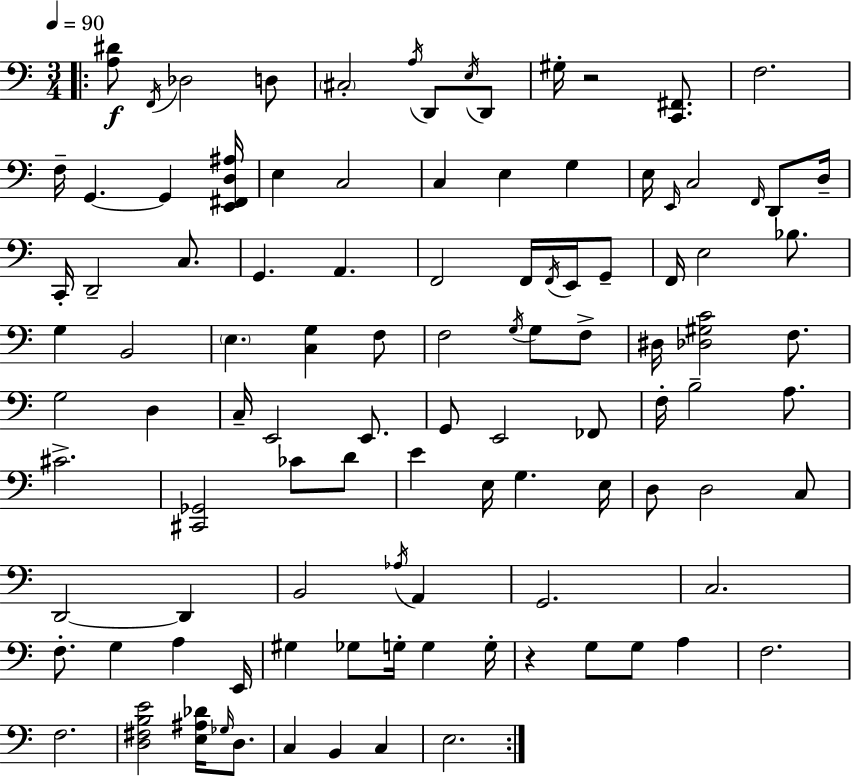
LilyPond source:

{
  \clef bass
  \numericTimeSignature
  \time 3/4
  \key a \minor
  \tempo 4 = 90
  \repeat volta 2 { \bar ".|:" <a dis'>8\f \acciaccatura { f,16 } des2 d8 | \parenthesize cis2-. \acciaccatura { a16 } d,8 \acciaccatura { e16 } d,8 | gis16-. r2 <c, fis,>8. | f2. | \break f16-- g,4.~ g,4 <e, fis, d ais>16 | e4 c2 | c4 e4 g4 | e16 \grace { e,16 } c2 \grace { f,16 } d,8 d16-- | \break c,16-. d,2-- c8. | g,4. a,4. | f,2 f,16 \acciaccatura { f,16 } e,16 g,8-- | f,16 e2 bes8. | \break g4 b,2 | \parenthesize e4. <c g>4 f8 | f2 \acciaccatura { g16 } g8 f8-> | dis16 <des gis c'>2 f8. | \break g2 d4 | c16-- e,2 e,8. | g,8 e,2 fes,8 | f16-. b2-- a8. | \break cis'2.-> | <cis, ges,>2 ces'8 d'8 | e'4 e16 g4. e16 | d8 d2 c8 | \break d,2~ d,4 | b,2 \acciaccatura { aes16 } a,4 | g,2. | c2. | \break f8.-. g4 a4 e,16 | gis4 ges8 g16-. g4 g16-. | r4 g8 g8 a4 | f2. | \break f2. | <d fis b e'>2 <e ais des'>16 \grace { ges16 } d8. | c4 b,4 c4 | e2. | \break }
}